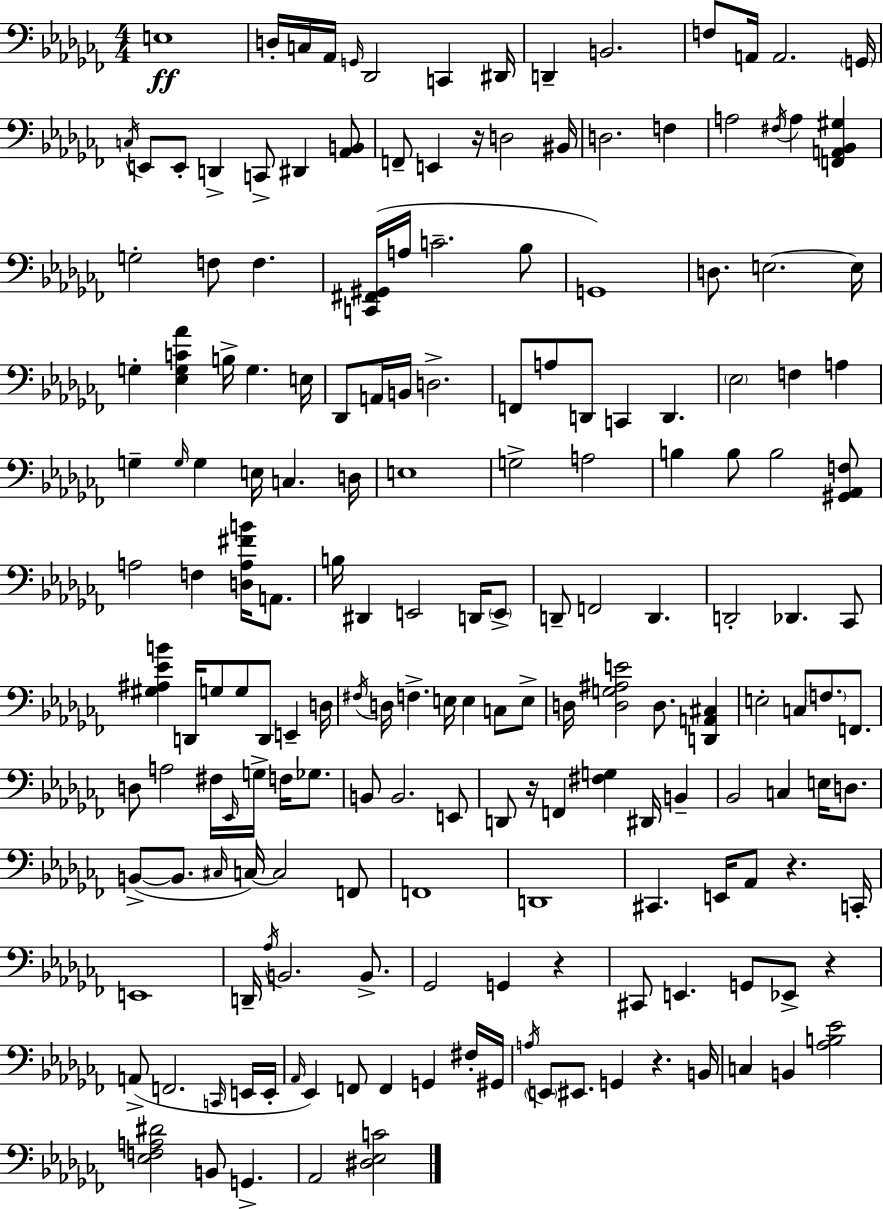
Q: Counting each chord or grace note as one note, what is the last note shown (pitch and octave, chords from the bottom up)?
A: [D#3,Eb3,C4]